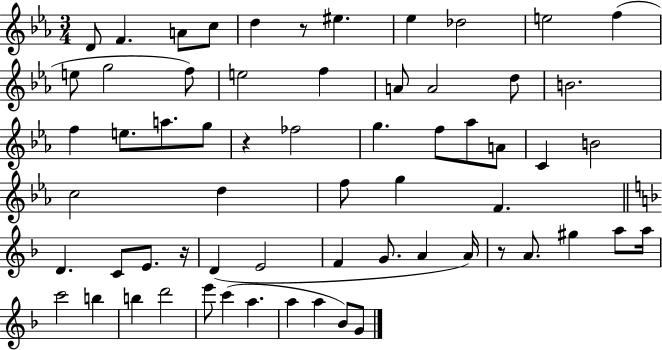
D4/e F4/q. A4/e C5/e D5/q R/e E#5/q. Eb5/q Db5/h E5/h F5/q E5/e G5/h F5/e E5/h F5/q A4/e A4/h D5/e B4/h. F5/q E5/e. A5/e. G5/e R/q Fb5/h G5/q. F5/e Ab5/e A4/e C4/q B4/h C5/h D5/q F5/e G5/q F4/q. D4/q. C4/e E4/e. R/s D4/q E4/h F4/q G4/e. A4/q A4/s R/e A4/e. G#5/q A5/e A5/s C6/h B5/q B5/q D6/h E6/e C6/q A5/q. A5/q A5/q Bb4/e G4/e